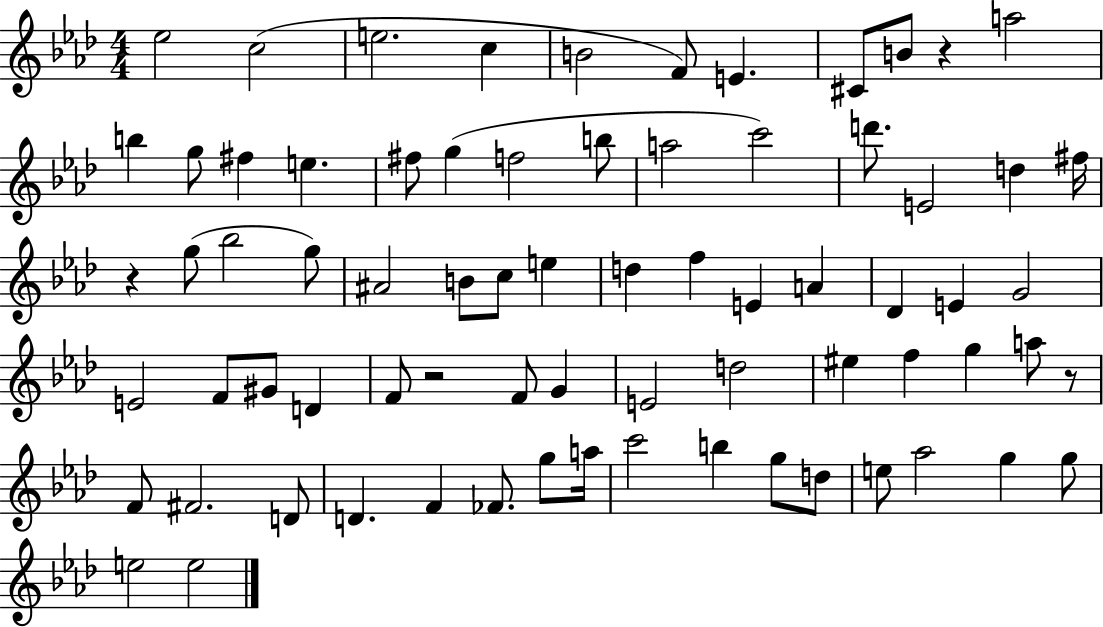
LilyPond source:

{
  \clef treble
  \numericTimeSignature
  \time 4/4
  \key aes \major
  ees''2 c''2( | e''2. c''4 | b'2 f'8) e'4. | cis'8 b'8 r4 a''2 | \break b''4 g''8 fis''4 e''4. | fis''8 g''4( f''2 b''8 | a''2 c'''2) | d'''8. e'2 d''4 fis''16 | \break r4 g''8( bes''2 g''8) | ais'2 b'8 c''8 e''4 | d''4 f''4 e'4 a'4 | des'4 e'4 g'2 | \break e'2 f'8 gis'8 d'4 | f'8 r2 f'8 g'4 | e'2 d''2 | eis''4 f''4 g''4 a''8 r8 | \break f'8 fis'2. d'8 | d'4. f'4 fes'8. g''8 a''16 | c'''2 b''4 g''8 d''8 | e''8 aes''2 g''4 g''8 | \break e''2 e''2 | \bar "|."
}